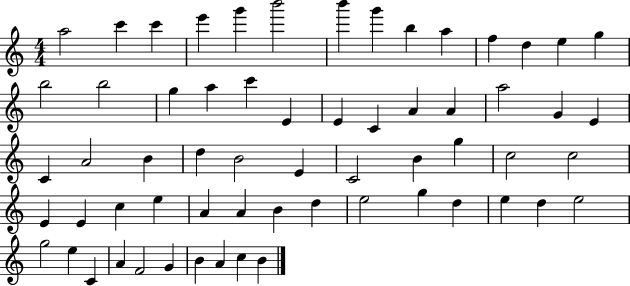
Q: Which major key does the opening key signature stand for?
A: C major